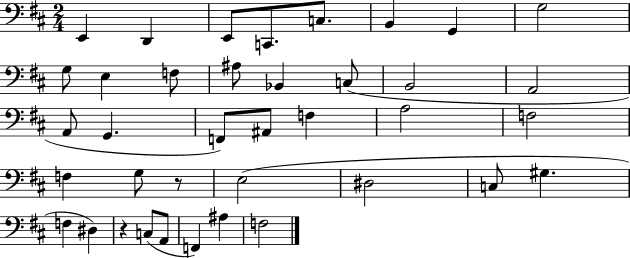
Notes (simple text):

E2/q D2/q E2/e C2/e. C3/e. B2/q G2/q G3/h G3/e E3/q F3/e A#3/e Bb2/q C3/e B2/h A2/h A2/e G2/q. F2/e A#2/e F3/q A3/h F3/h F3/q G3/e R/e E3/h D#3/h C3/e G#3/q. F3/q D#3/q R/q C3/e A2/e F2/q A#3/q F3/h